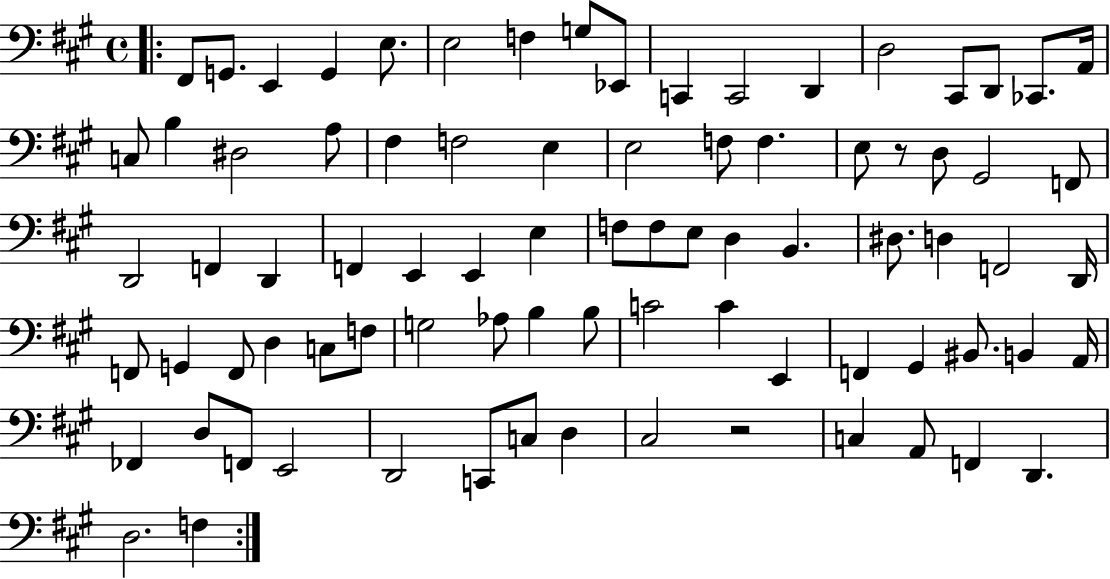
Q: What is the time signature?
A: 4/4